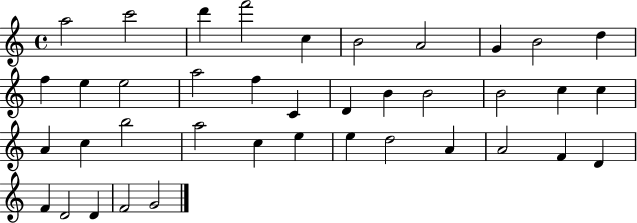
{
  \clef treble
  \time 4/4
  \defaultTimeSignature
  \key c \major
  a''2 c'''2 | d'''4 f'''2 c''4 | b'2 a'2 | g'4 b'2 d''4 | \break f''4 e''4 e''2 | a''2 f''4 c'4 | d'4 b'4 b'2 | b'2 c''4 c''4 | \break a'4 c''4 b''2 | a''2 c''4 e''4 | e''4 d''2 a'4 | a'2 f'4 d'4 | \break f'4 d'2 d'4 | f'2 g'2 | \bar "|."
}